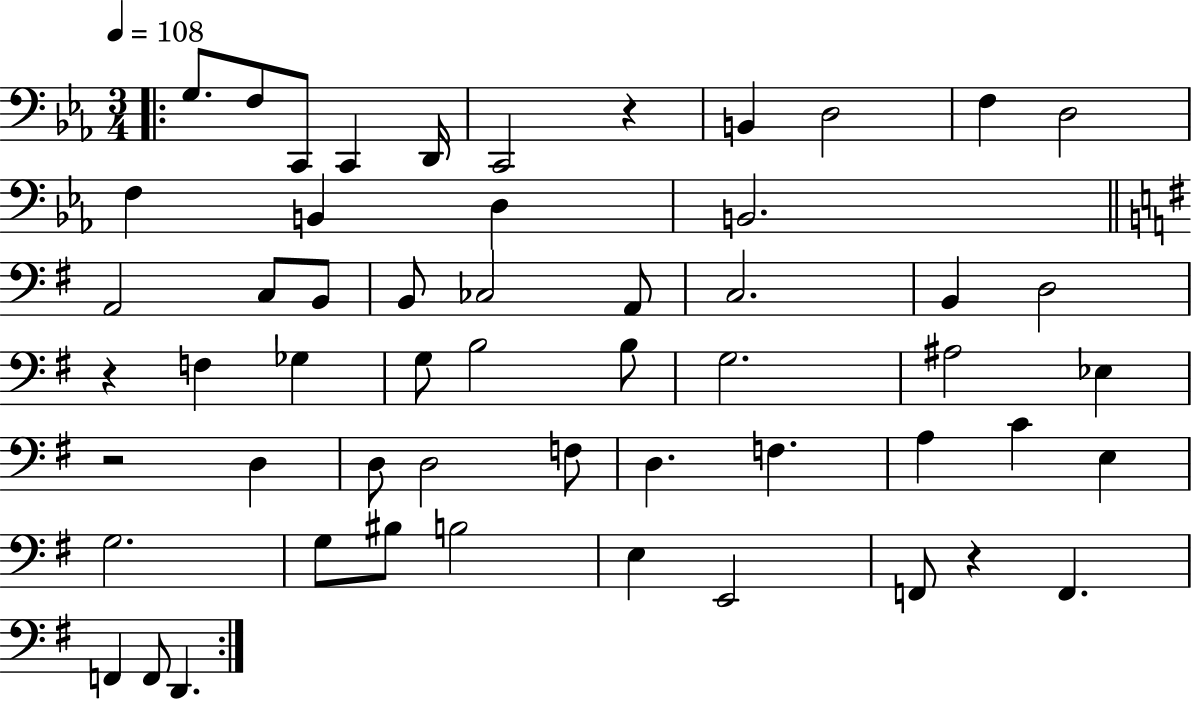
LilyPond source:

{
  \clef bass
  \numericTimeSignature
  \time 3/4
  \key ees \major
  \tempo 4 = 108
  \repeat volta 2 { \bar ".|:" g8. f8 c,8 c,4 d,16 | c,2 r4 | b,4 d2 | f4 d2 | \break f4 b,4 d4 | b,2. | \bar "||" \break \key g \major a,2 c8 b,8 | b,8 ces2 a,8 | c2. | b,4 d2 | \break r4 f4 ges4 | g8 b2 b8 | g2. | ais2 ees4 | \break r2 d4 | d8 d2 f8 | d4. f4. | a4 c'4 e4 | \break g2. | g8 bis8 b2 | e4 e,2 | f,8 r4 f,4. | \break f,4 f,8 d,4. | }
}